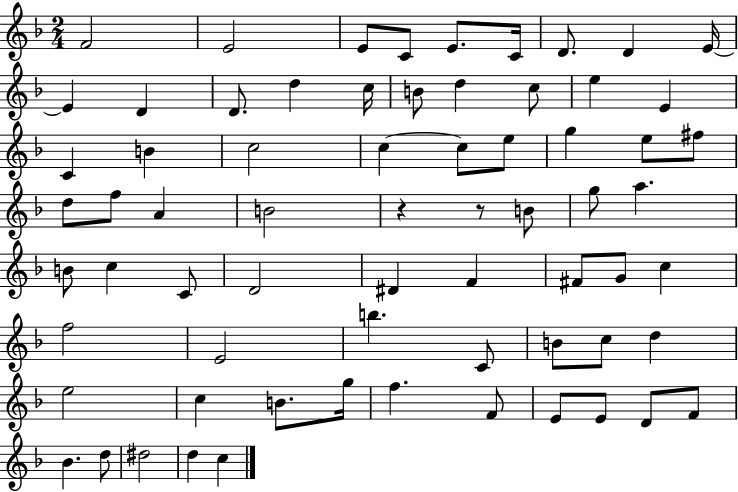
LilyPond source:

{
  \clef treble
  \numericTimeSignature
  \time 2/4
  \key f \major
  f'2 | e'2 | e'8 c'8 e'8. c'16 | d'8. d'4 e'16~ | \break e'4 d'4 | d'8. d''4 c''16 | b'8 d''4 c''8 | e''4 e'4 | \break c'4 b'4 | c''2 | c''4~ c''8 e''8 | g''4 e''8 fis''8 | \break d''8 f''8 a'4 | b'2 | r4 r8 b'8 | g''8 a''4. | \break b'8 c''4 c'8 | d'2 | dis'4 f'4 | fis'8 g'8 c''4 | \break f''2 | e'2 | b''4. c'8 | b'8 c''8 d''4 | \break e''2 | c''4 b'8. g''16 | f''4. f'8 | e'8 e'8 d'8 f'8 | \break bes'4. d''8 | dis''2 | d''4 c''4 | \bar "|."
}